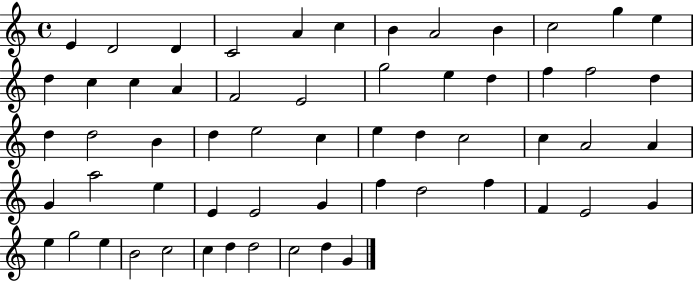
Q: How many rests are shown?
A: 0